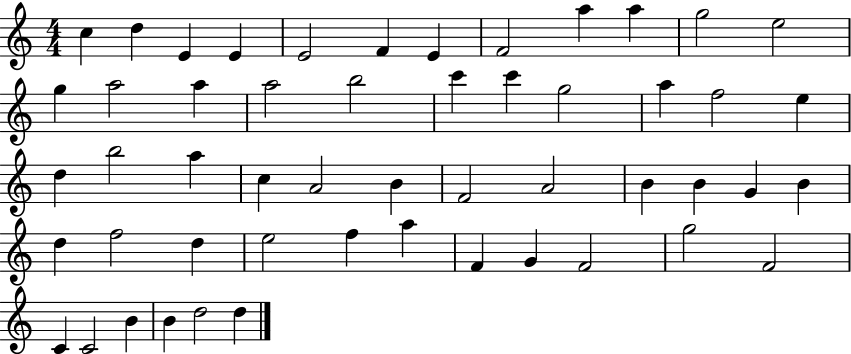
{
  \clef treble
  \numericTimeSignature
  \time 4/4
  \key c \major
  c''4 d''4 e'4 e'4 | e'2 f'4 e'4 | f'2 a''4 a''4 | g''2 e''2 | \break g''4 a''2 a''4 | a''2 b''2 | c'''4 c'''4 g''2 | a''4 f''2 e''4 | \break d''4 b''2 a''4 | c''4 a'2 b'4 | f'2 a'2 | b'4 b'4 g'4 b'4 | \break d''4 f''2 d''4 | e''2 f''4 a''4 | f'4 g'4 f'2 | g''2 f'2 | \break c'4 c'2 b'4 | b'4 d''2 d''4 | \bar "|."
}